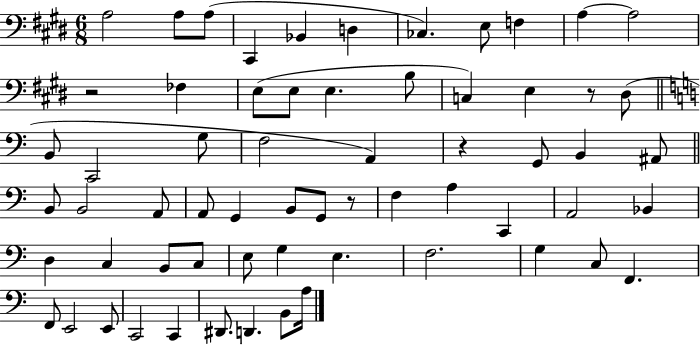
X:1
T:
M:6/8
L:1/8
K:E clef=bass
A,4 A, (A, | C,,2 _B,,2 =D,2 | _C,3) E, =F,2 | A,2- A,4 |
z4 _F,2 | (E, E, E,3 B, | =C,2) E,2 z (D, ||
K:C clef=bass
B,, C,,4 G, | F,4 A,,2) | z2 G,, B,,2 ^A,, ||
K:Am clef=bass
B,, B,,4 A,, | A,, G,,2 B,, G,, z | F,2 A,2 C,,2 | A,,4 _B,,2 |
D,2 C,2 B,, C, | E, G,2 E,3 | F,6 | G,2 C, F,,3 |
F,, E,,4 E,, | C,,4 C,,2 | ^D,,3/2 =D,,3 B,, A,/2 |]